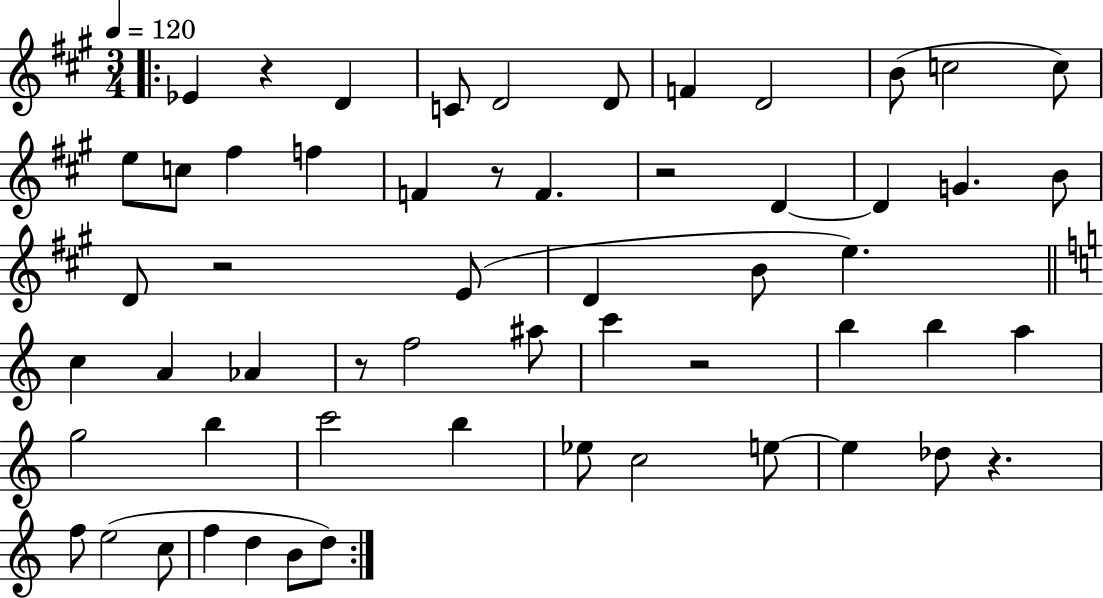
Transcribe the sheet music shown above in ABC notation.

X:1
T:
M:3/4
L:1/8
Q:1/4=120
K:A
|: _E2 z2 D2 | =C D4 D | =F2 D4 | (B =c4 =c) |
e =c f2 =f2 | =F2 z =F3 | z4 D2- | D2 =G3 B |
D z4 (E | D2 B e3) ||
K:Am
c2 A2 _A2 | z f4 ^a | c'2 z4 | b2 b2 a2 |
g4 b2 | c'4 b2 | _e c4 =e- | e2 _d z3 |
f (e4 c | f2 d2 B d) :|